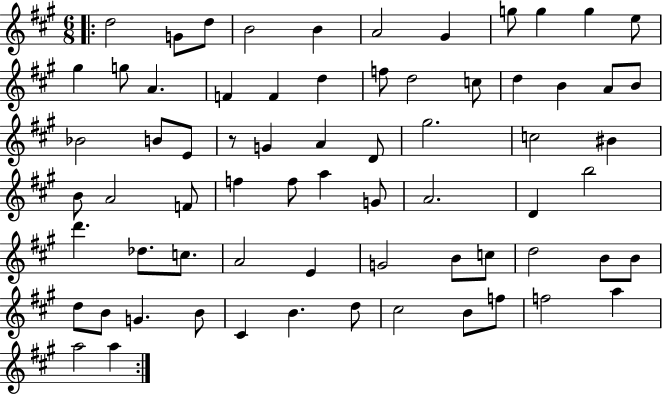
X:1
T:
M:6/8
L:1/8
K:A
|: d4 =G d | B4 B2 | A4 G2 | =g =g2 =g2 e |
g2 =g A3 | =F2 =F2 d2 | =f d4 =c | d2 B2 A B |
_B4 =B E | z =G2 A2 D | g6 | =c4 ^B2 |
B A4 =F | =f2 =f a2 =G | A6 | D2 b4 |
d'3 _d3/2 =c3/2 | A4 E2 | =G4 B =c | d4 B B |
d B =G3 B | C2 B3 d | c4 B =f | =f4 a2 |
a4 a2 :|